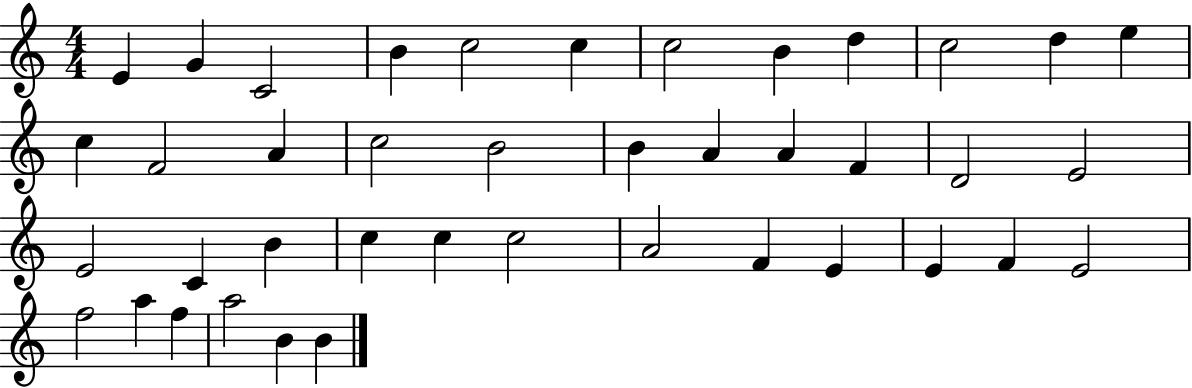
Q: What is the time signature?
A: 4/4